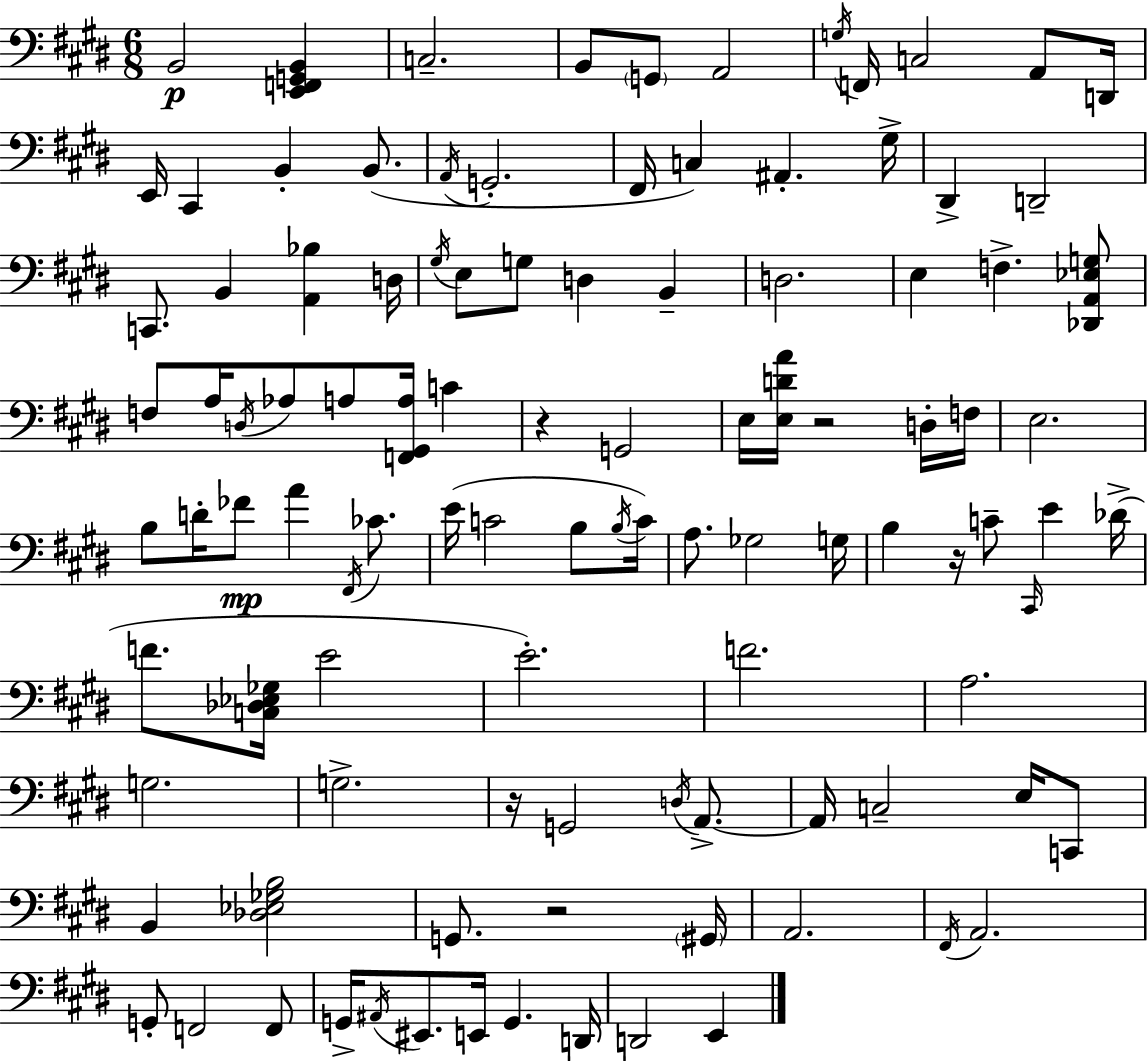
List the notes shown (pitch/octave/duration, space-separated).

B2/h [E2,F2,G2,B2]/q C3/h. B2/e G2/e A2/h {G3/s} F2/s C3/h A2/e D2/s E2/s C#2/q B2/q B2/e. {A2/s} G2/h. F#2/s C3/q A#2/q. G#3/s D#2/q D2/h C2/e. B2/q [A2,Bb3]/q D3/s {G#3/s} E3/e G3/e D3/q B2/q D3/h. E3/q F3/q. [Db2,A2,Eb3,G3]/e F3/e A3/s {D3/s} Ab3/e A3/e [F2,G#2,A3]/s C4/q R/q G2/h E3/s [E3,D4,A4]/s R/h D3/s F3/s E3/h. B3/e D4/s Fb4/e A4/q {F#2/s} Cb4/e. E4/s C4/h B3/e {B3/s} C4/s A3/e. Gb3/h G3/s B3/q R/s C4/e {C#2/s} E4/q Db4/s F4/e. [C3,Db3,Eb3,Gb3]/s E4/h E4/h. F4/h. A3/h. G3/h. G3/h. R/s G2/h {D3/s} A2/e. A2/s C3/h E3/s C2/e B2/q [Db3,Eb3,Gb3,B3]/h G2/e. R/h G#2/s A2/h. {F#2/s} A2/h. G2/e F2/h F2/e G2/s {A#2/s} E#2/e. E2/s G2/q. D2/s D2/h E2/q